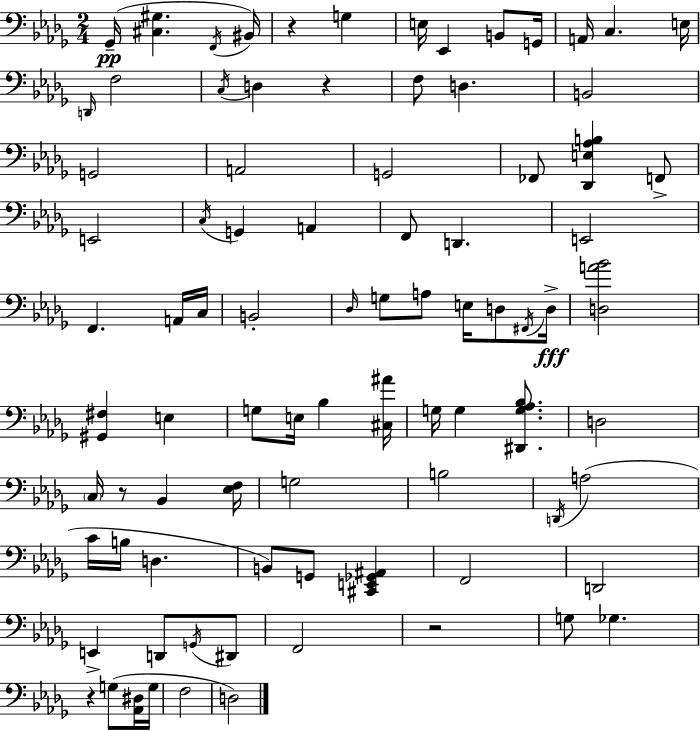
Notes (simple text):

Gb2/s [C#3,G#3]/q. {F2/s} B#2/s R/q G3/q E3/s Eb2/q B2/e G2/s A2/s C3/q. E3/s {D2/s} F3/h {C3/s} D3/q R/q F3/e D3/q. B2/h G2/h A2/h G2/h Fb2/e [Db2,E3,Ab3,B3]/q F2/e E2/h {C3/s} G2/q A2/q F2/e D2/q. E2/h F2/q. A2/s C3/s B2/h {Db3/s} G3/e A3/e E3/s D3/e {F#2/s} D3/s [D3,A4,Bb4]/h [G#2,F#3]/q E3/q G3/e E3/s Bb3/q [C#3,A#4]/s G3/s G3/q [D#2,G3,Ab3,Bb3]/e. D3/h C3/s R/e Bb2/q [Eb3,F3]/s G3/h B3/h {D2/s} A3/h C4/s B3/s D3/q. B2/e G2/e [C#2,E2,Gb2,A#2]/q F2/h D2/h E2/q D2/e {G2/s} D#2/e F2/h R/h G3/e Gb3/q. R/q G3/e [Ab2,D#3]/s G3/s F3/h D3/h